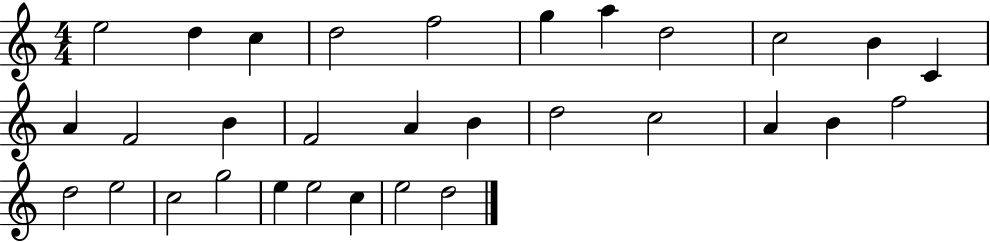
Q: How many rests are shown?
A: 0